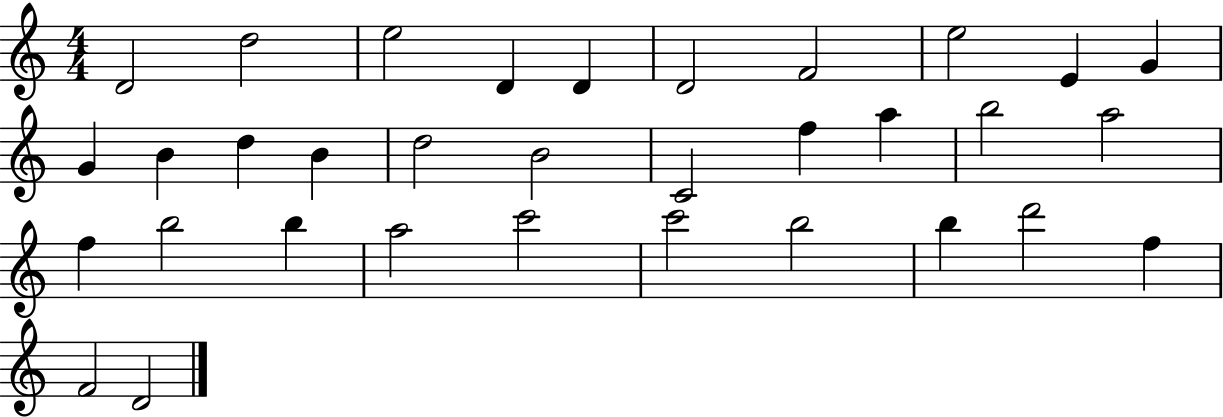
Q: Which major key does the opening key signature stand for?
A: C major